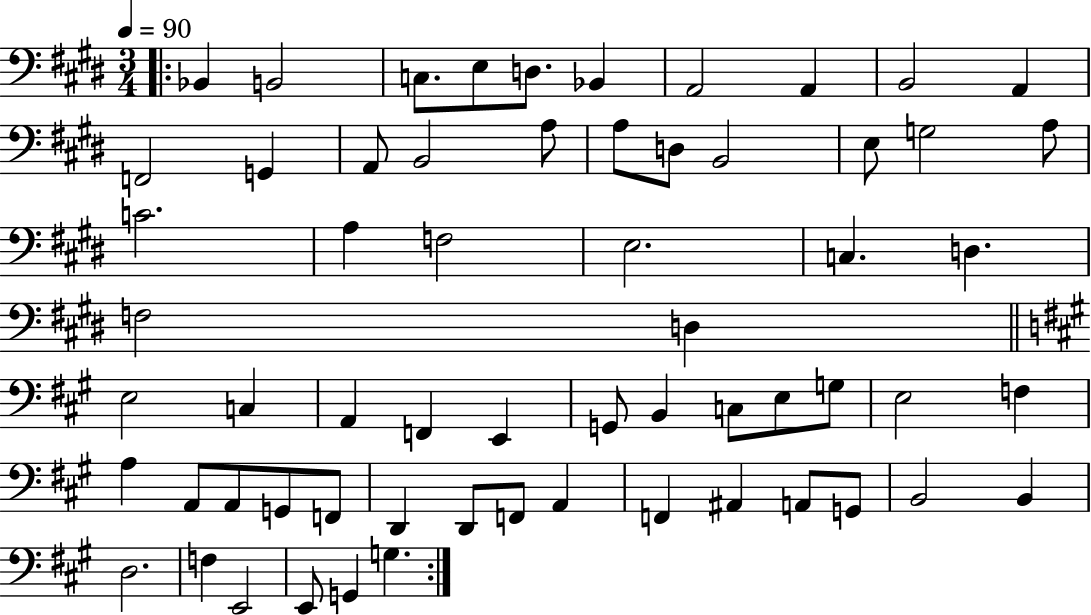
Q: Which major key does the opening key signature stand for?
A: E major